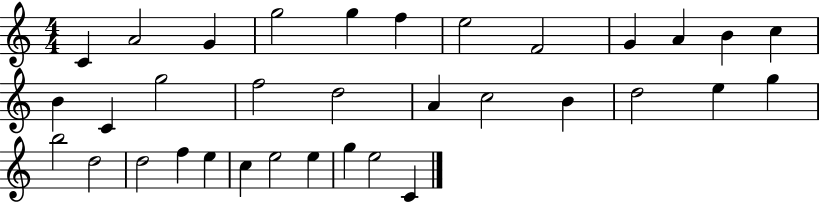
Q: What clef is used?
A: treble